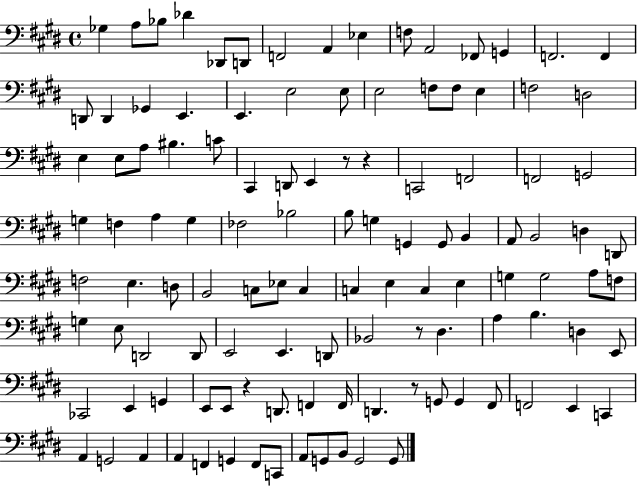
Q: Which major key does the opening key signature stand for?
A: E major